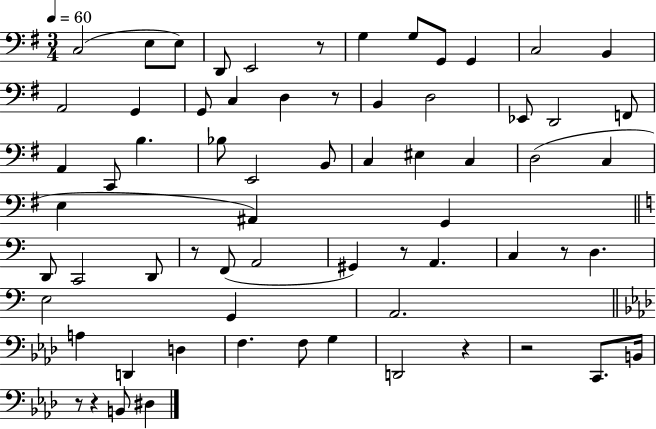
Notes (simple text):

C3/h E3/e E3/e D2/e E2/h R/e G3/q G3/e G2/e G2/q C3/h B2/q A2/h G2/q G2/e C3/q D3/q R/e B2/q D3/h Eb2/e D2/h F2/e A2/q C2/e B3/q. Bb3/e E2/h B2/e C3/q E#3/q C3/q D3/h C3/q E3/q A#2/q G2/q D2/e C2/h D2/e R/e F2/e A2/h G#2/q R/e A2/q. C3/q R/e D3/q. E3/h G2/q A2/h. A3/q D2/q D3/q F3/q. F3/e G3/q D2/h R/q R/h C2/e. B2/s R/e R/q B2/e D#3/q